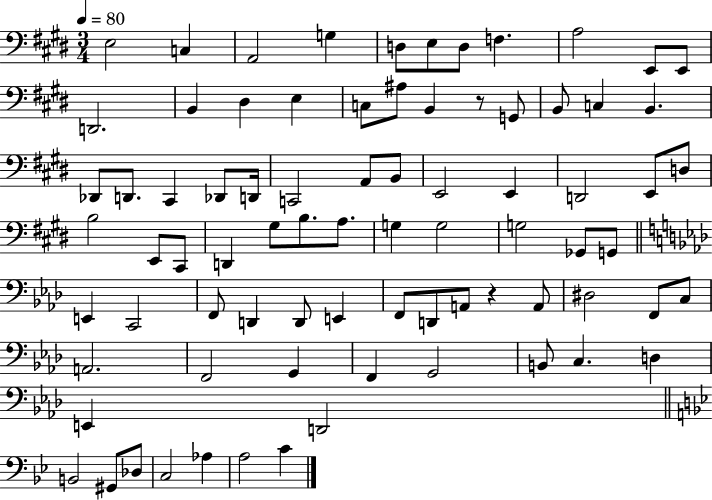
{
  \clef bass
  \numericTimeSignature
  \time 3/4
  \key e \major
  \tempo 4 = 80
  e2 c4 | a,2 g4 | d8 e8 d8 f4. | a2 e,8 e,8 | \break d,2. | b,4 dis4 e4 | c8 ais8 b,4 r8 g,8 | b,8 c4 b,4. | \break des,8 d,8. cis,4 des,8 d,16 | c,2 a,8 b,8 | e,2 e,4 | d,2 e,8 d8 | \break b2 e,8 cis,8 | d,4 gis8 b8. a8. | g4 g2 | g2 ges,8 g,8 | \break \bar "||" \break \key f \minor e,4 c,2 | f,8 d,4 d,8 e,4 | f,8 d,8 a,8 r4 a,8 | dis2 f,8 c8 | \break a,2. | f,2 g,4 | f,4 g,2 | b,8 c4. d4 | \break e,4 d,2 | \bar "||" \break \key bes \major b,2 gis,8 des8 | c2 aes4 | a2 c'4 | \bar "|."
}